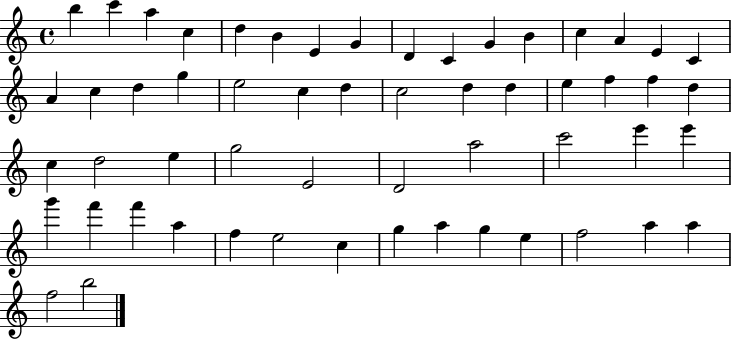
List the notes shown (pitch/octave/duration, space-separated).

B5/q C6/q A5/q C5/q D5/q B4/q E4/q G4/q D4/q C4/q G4/q B4/q C5/q A4/q E4/q C4/q A4/q C5/q D5/q G5/q E5/h C5/q D5/q C5/h D5/q D5/q E5/q F5/q F5/q D5/q C5/q D5/h E5/q G5/h E4/h D4/h A5/h C6/h E6/q E6/q G6/q F6/q F6/q A5/q F5/q E5/h C5/q G5/q A5/q G5/q E5/q F5/h A5/q A5/q F5/h B5/h